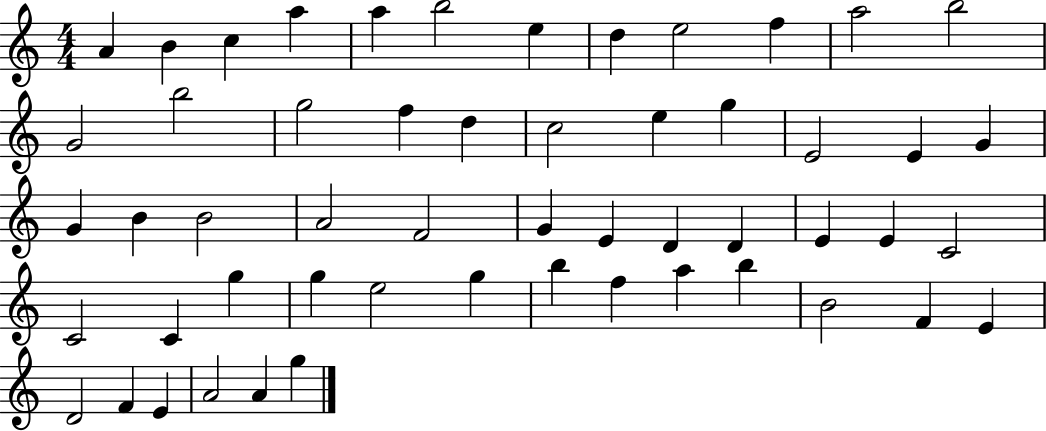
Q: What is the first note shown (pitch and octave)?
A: A4